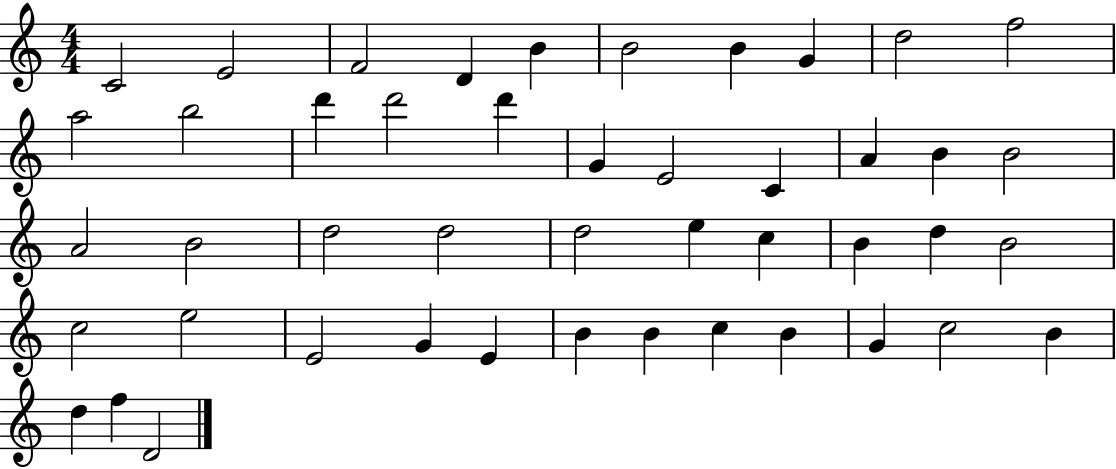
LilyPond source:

{
  \clef treble
  \numericTimeSignature
  \time 4/4
  \key c \major
  c'2 e'2 | f'2 d'4 b'4 | b'2 b'4 g'4 | d''2 f''2 | \break a''2 b''2 | d'''4 d'''2 d'''4 | g'4 e'2 c'4 | a'4 b'4 b'2 | \break a'2 b'2 | d''2 d''2 | d''2 e''4 c''4 | b'4 d''4 b'2 | \break c''2 e''2 | e'2 g'4 e'4 | b'4 b'4 c''4 b'4 | g'4 c''2 b'4 | \break d''4 f''4 d'2 | \bar "|."
}